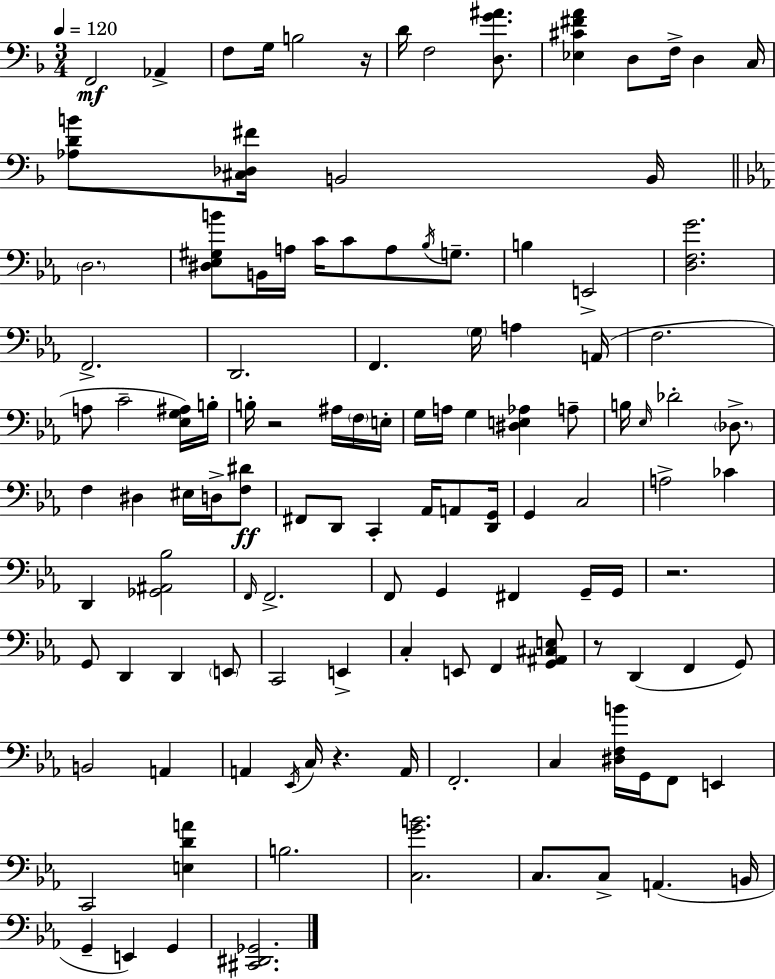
X:1
T:
M:3/4
L:1/8
Q:1/4=120
K:F clef=bass
!mf!F,,4 !accent!_A,,2 | F, G,/2 =B,4 z/2 | D/2 F,4 [D,G^A]3/2 | [_E,^C^FA]2 D, !accent!=F,/2 D,2 =C,/2 |
[_A,D=B] [^C,_D,^F]/2 =B,,4 =B,,/2 ||
K:Cm clef=bass
D,6 | [^D,E,^G,=B] =B,,/2 =A,/2 C/2 C =A, {/_B,/2} !tenuto!=G,3/2 | =B,2 !accent!=E,,4 | [D,F,G]6 |
!accent!F,,6 | D,,6 | F,,3 G,/2 =A,2 (=A,,/2 | F,6 |
=A, !tenuto!C4 [E,G,^A,]/2) .=B,/2 | .=B,/2 z4 ^A,/2 F,/2 .=E,/2 | G,/2 =A,/2 G,2 [^D,=E,_A,]2 !tenuto!=A, | =B,/2 {E,/2} ._D4 !accent!_D,3/2 |
F,2 ^D,2 ^E,/2 !accent!=D,/2 !ff![F,^D] | ^F,, D,, .C,,2 A,,/2 =A,, [D,,G,,]/2 | G,,2 C,4 | !accent!=A,4 _C2 |
D,,2 [_G,,^A,,B,]4 | {F,,/2} !accent!F,,6 | F,, G,,2 ^F,,2 !tenuto!G,,/2 G,,/2 | z6 |
G,, D,,2 D,,2 =E,, | C,,4 !accent!=E,,2 | .C,2 =E,, F,,2 [G,,^A,,^C,=E,] | z (D,,2 F,,2 G,,) |
=B,,4 =A,,2 | =A,,2 {/E,,/2} C,/2 z3 =A,,/2 | .F,,6 | C,2 [^D,F,=B]/2 G,,/2 F,, =E,,2 |
C,,4 [=E,D=A]2 | =B,6 | [C,G=B]6 | C,3/2 !accent!C, (=A,,3 =B,,/2 |
!tenuto!G,,2 =E,,2) G,,2 | [^C,,^D,,_G,,]6 |]